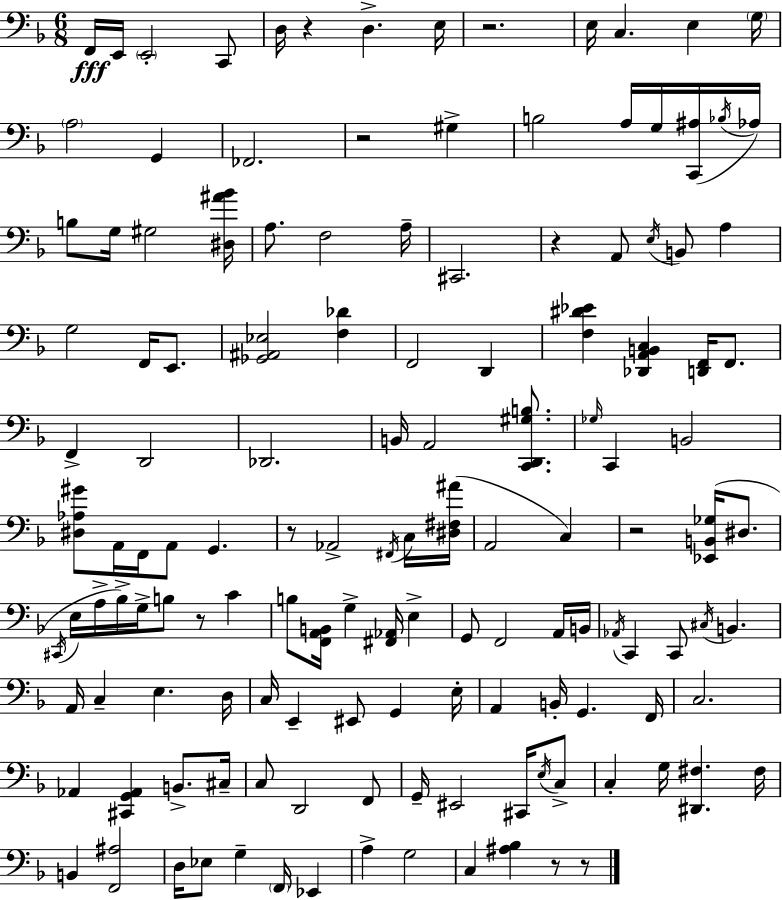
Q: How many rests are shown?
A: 9